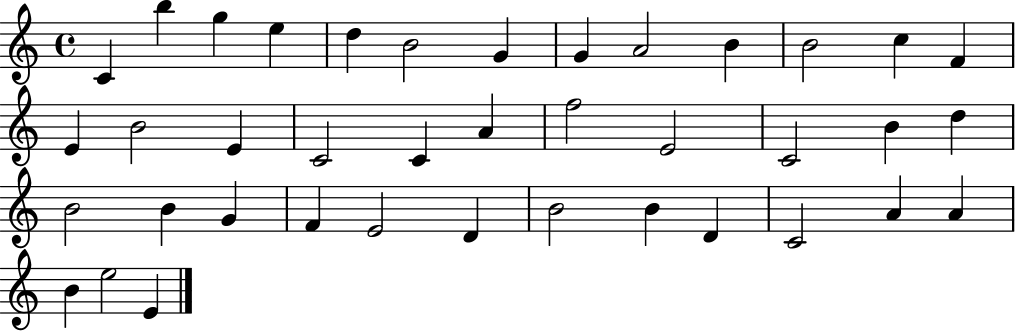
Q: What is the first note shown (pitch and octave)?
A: C4